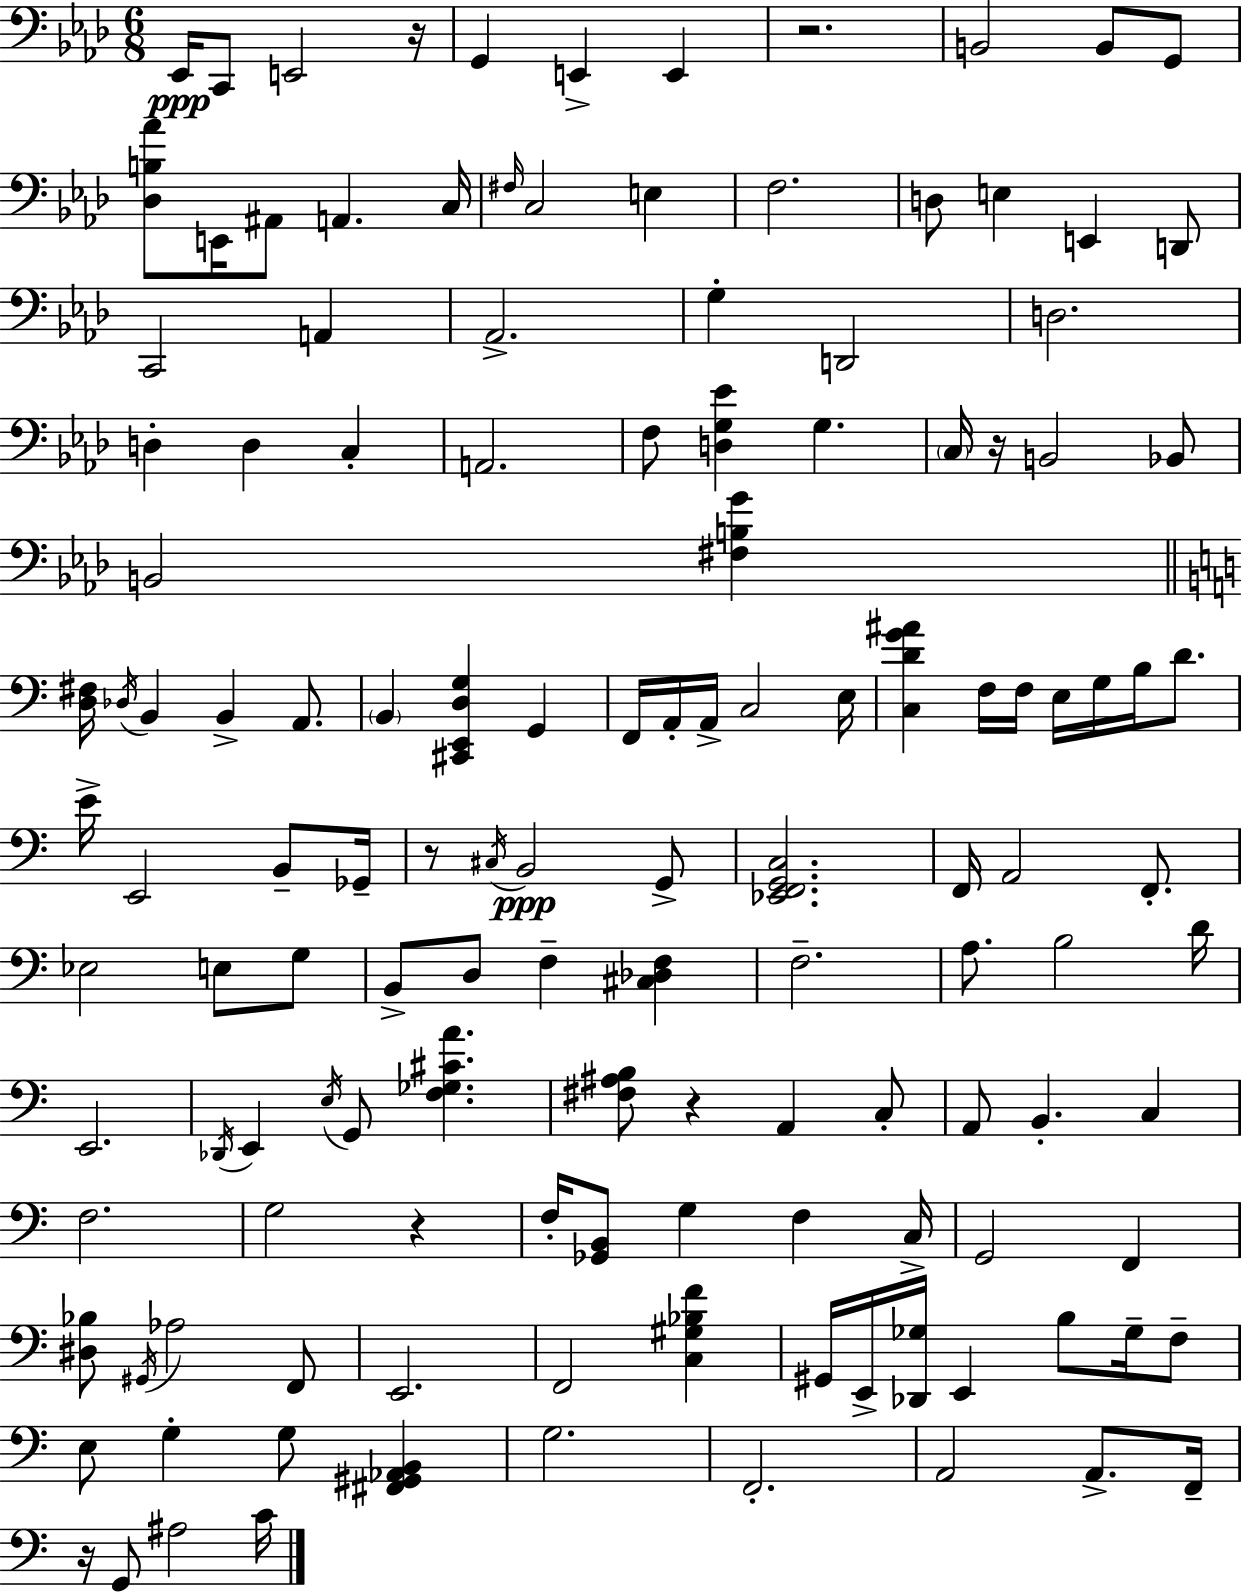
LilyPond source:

{
  \clef bass
  \numericTimeSignature
  \time 6/8
  \key f \minor
  ees,16\ppp c,8 e,2 r16 | g,4 e,4-> e,4 | r2. | b,2 b,8 g,8 | \break <des b aes'>8 e,16 ais,8 a,4. c16 | \grace { fis16 } c2 e4 | f2. | d8 e4 e,4 d,8 | \break c,2 a,4 | aes,2.-> | g4-. d,2 | d2. | \break d4-. d4 c4-. | a,2. | f8 <d g ees'>4 g4. | \parenthesize c16 r16 b,2 bes,8 | \break b,2 <fis b g'>4 | \bar "||" \break \key c \major <d fis>16 \acciaccatura { des16 } b,4 b,4-> a,8. | \parenthesize b,4 <cis, e, d g>4 g,4 | f,16 a,16-. a,16-> c2 e16 | <c d' g' ais'>4 f16 f16 e16 g16 b16 d'8. | \break e'16-> e,2 b,8-- ges,16-- | r8 \acciaccatura { cis16 }\ppp b,2 g,8-> | <ees, f, g, c>2. | f,16 a,2 f,8.-. | \break ees2 e8 g8 | b,8-> d8 f4-- <cis des f>4 | f2.-- | a8. b2 d'16 | \break e,2. | \acciaccatura { des,16 } e,4 \acciaccatura { e16 } g,8 <f ges cis' a'>4. | <fis ais b>8 r4 a,4 c8-. | a,8 b,4.-. c4 | \break f2. | g2 r4 | f16-. <ges, b,>8 g4 f4 c16-> | g,2 f,4 | \break <dis bes>8 \acciaccatura { gis,16 } aes2 f,8 | e,2. | f,2 <c gis bes f'>4 | gis,16 e,16-> <des, ges>16 e,4 b8 ges16-- f8-- | \break e8 g4-. g8 <fis, gis, aes, b,>4 | g2. | f,2.-. | a,2 a,8.-> f,16-- | \break r16 g,8 ais2 c'16 | \bar "|."
}